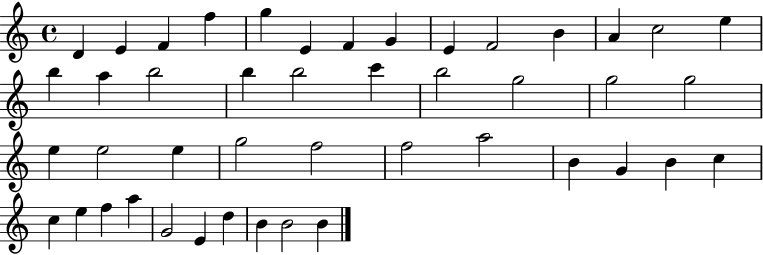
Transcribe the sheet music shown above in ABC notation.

X:1
T:
M:C
L:1/8
K:C
D2 E2 F2 f2 | g2 E2 F2 G2 | E2 F4 B2 | A2 c4 e2 |
b2 a2 b4 | b2 b4 c'2 | b4 g4 | g4 g4 |
e2 e4 e2 | g4 f4 | f4 a4 | B2 G2 B2 c2 |
c2 e2 f2 a2 | G4 E2 d2 | B2 B4 B2 |]